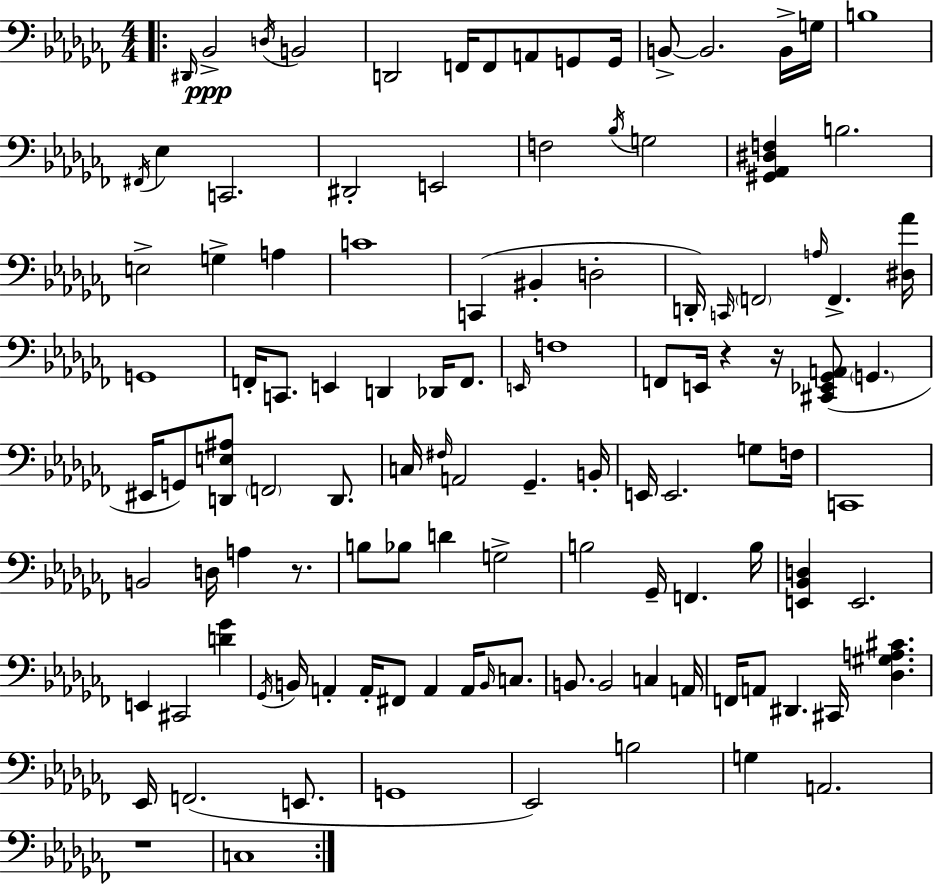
{D#2/s} Bb2/h {D3/s} B2/h D2/h F2/s F2/e A2/e G2/e G2/s B2/e B2/h. B2/s G3/s B3/w {F#2/s} Eb3/q C2/h. D#2/h E2/h F3/h {Bb3/s} G3/h [G#2,Ab2,D#3,F3]/q B3/h. E3/h G3/q A3/q C4/w C2/q B#2/q D3/h D2/s {C2/s} F2/h {A3/s} F2/q. [D#3,Ab4]/s G2/w F2/s C2/e. E2/q D2/q Db2/s F2/e. {E2/s} F3/w F2/e E2/s R/q R/s [C#2,Eb2,Gb2,A2]/e G2/q. E#2/s G2/e [D2,E3,A#3]/e F2/h D2/e. C3/s {F#3/s} A2/h Gb2/q. B2/s E2/s E2/h. G3/e F3/s C2/w B2/h D3/s A3/q R/e. B3/e Bb3/e D4/q G3/h B3/h Gb2/s F2/q. B3/s [E2,Bb2,D3]/q E2/h. E2/q C#2/h [D4,Gb4]/q {Gb2/s} B2/s A2/q A2/s F#2/e A2/q A2/s {B2/s} C3/e. B2/e. B2/h C3/q A2/s F2/s A2/e D#2/q. C#2/s [Db3,G#3,A3,C#4]/q. Eb2/s F2/h. E2/e. G2/w Eb2/h B3/h G3/q A2/h. R/w C3/w